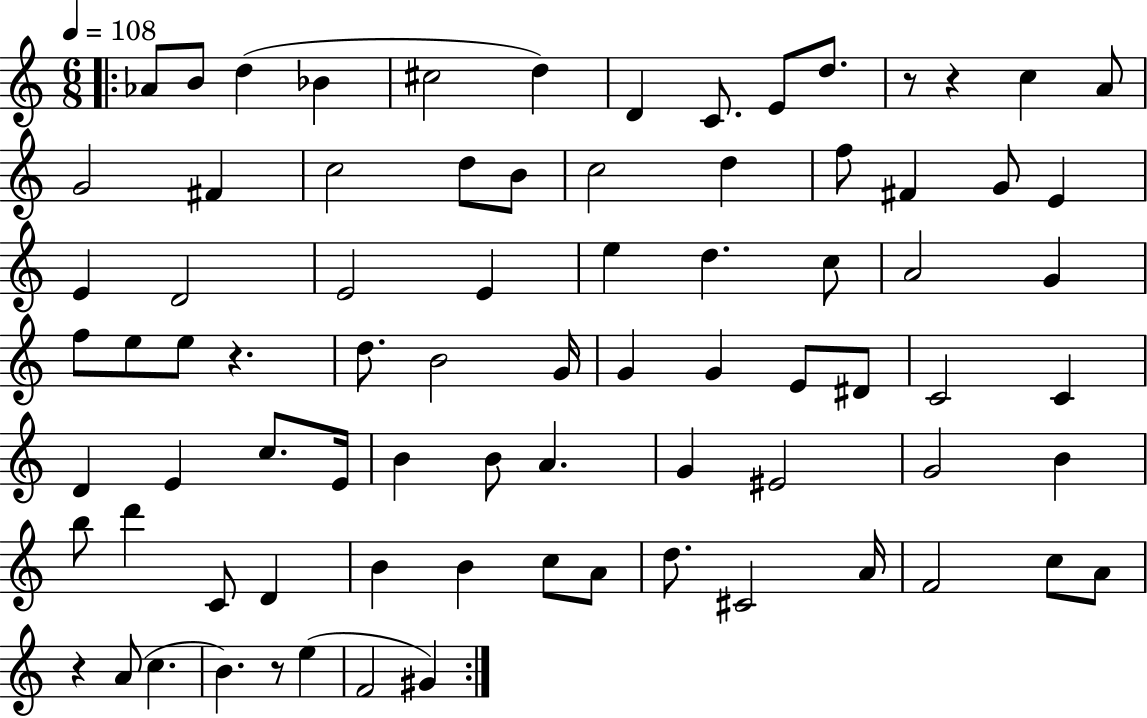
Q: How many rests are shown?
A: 5